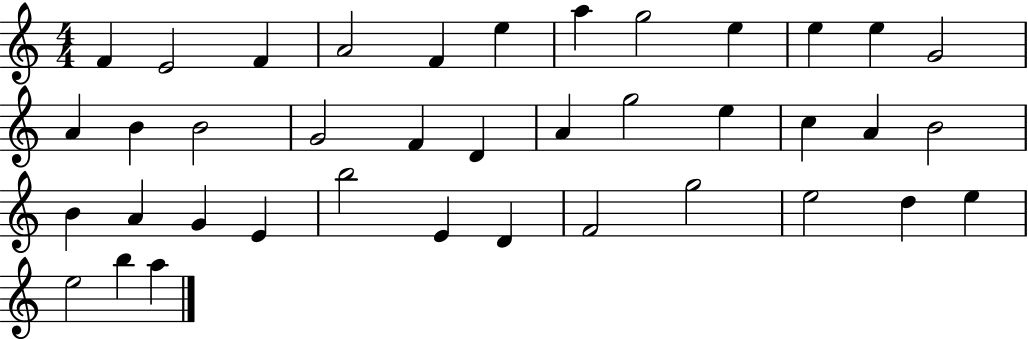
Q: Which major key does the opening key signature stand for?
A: C major